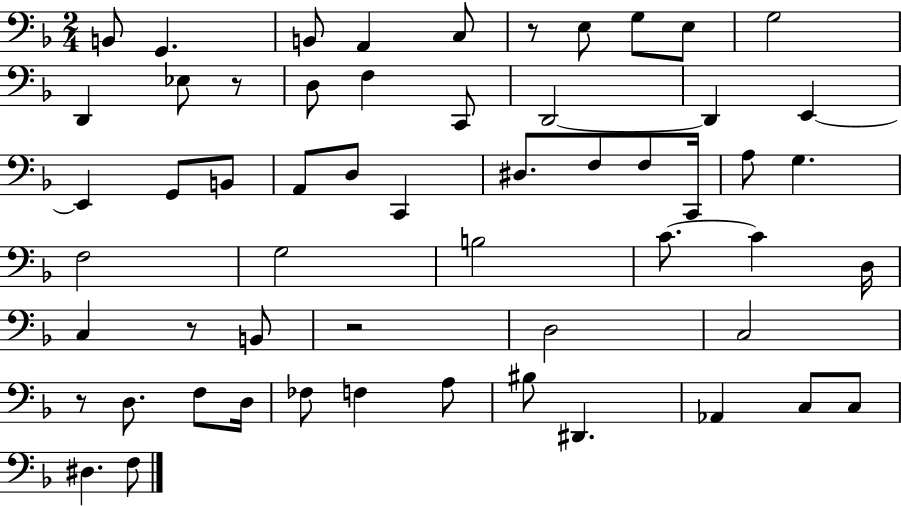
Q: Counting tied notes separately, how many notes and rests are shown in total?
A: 57